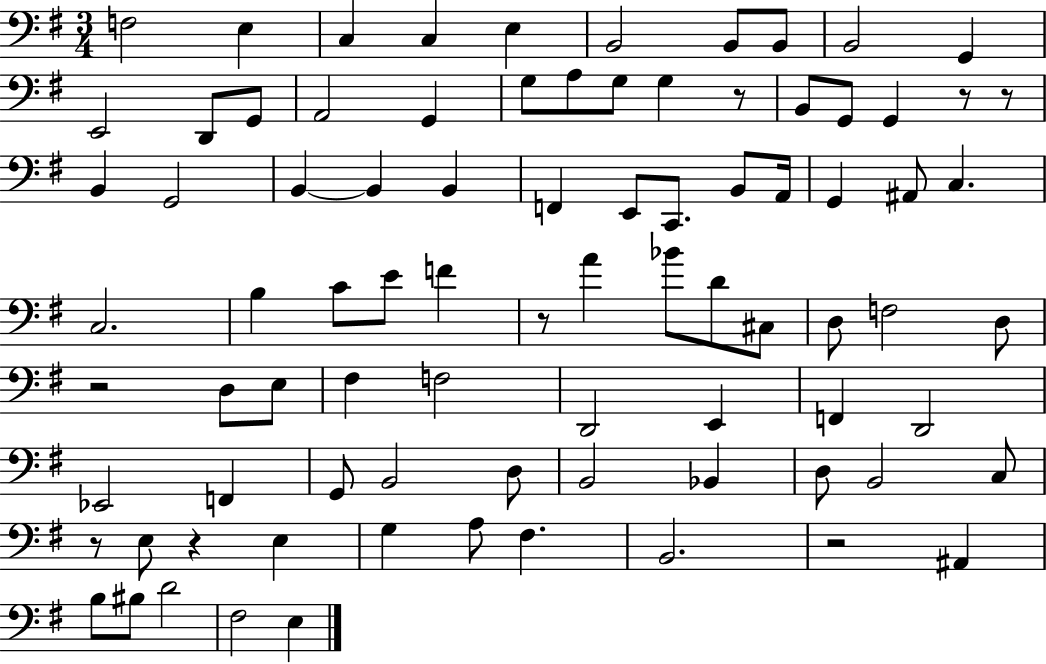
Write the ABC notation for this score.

X:1
T:
M:3/4
L:1/8
K:G clef=bass
=F,4 E,2 | C,2 C,2 E,2 | B,,4 B,, B,, | B,,4 G,,2 |
E,,4 D,, G,, | A,,4 G,,2 | G, A, G, G,2 z | B,, G,, G,,2 z z |
B,,2 G,,4 | B,,2- B,,2 B,,2 | =F,,2 E,, C,,3/2 B,, A,,/2 | G,,2 ^A,, C,3 |
C,6 | B,2 C E =F2 | z A2 _B D ^C, | D, =F,4 D, |
z4 D, E, | F,2 =F,4 | D,,4 E,,2 | =F,,2 D,,4 |
_E,,4 =F,,2 | G,, B,,4 D, | B,,4 _B,,2 | D, B,,4 C, |
z E, z2 E,2 | G,2 A, F,3 | B,,6 | z4 ^A,,2 |
B, ^B, D4 | F,4 E,2 |]